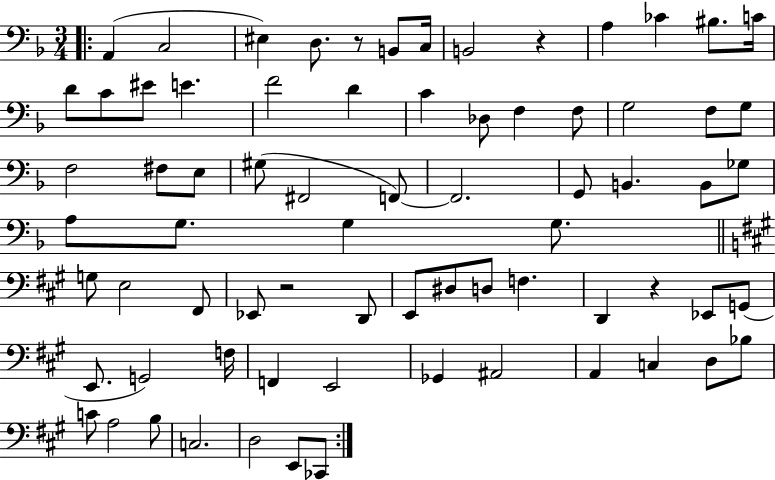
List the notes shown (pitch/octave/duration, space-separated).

A2/q C3/h E#3/q D3/e. R/e B2/e C3/s B2/h R/q A3/q Cb4/q B#3/e. C4/s D4/e C4/e E#4/e E4/q. F4/h D4/q C4/q Db3/e F3/q F3/e G3/h F3/e G3/e F3/h F#3/e E3/e G#3/e F#2/h F2/e F2/h. G2/e B2/q. B2/e Gb3/e A3/e G3/e. G3/q G3/e. G3/e E3/h F#2/e Eb2/e R/h D2/e E2/e D#3/e D3/e F3/q. D2/q R/q Eb2/e G2/e E2/e. G2/h F3/s F2/q E2/h Gb2/q A#2/h A2/q C3/q D3/e Bb3/e C4/e A3/h B3/e C3/h. D3/h E2/e Cb2/e